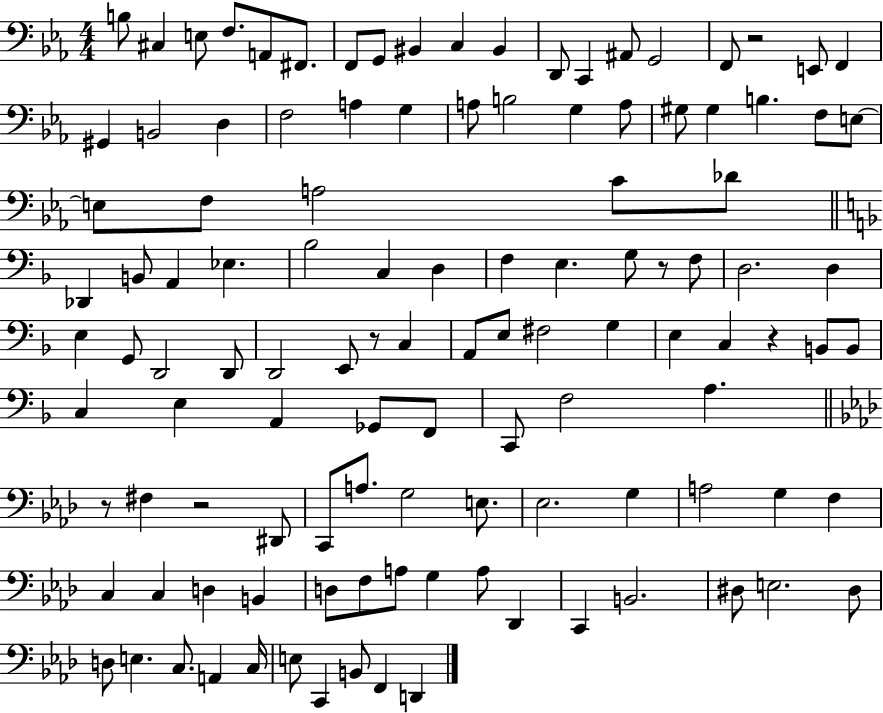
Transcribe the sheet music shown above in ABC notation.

X:1
T:
M:4/4
L:1/8
K:Eb clef=bass
=B, ^C,2 =E, F,3/2 =A,, ^F,,3/2 | F,, G,, ^B,,2 C,2 ^B,,2 | D,, C,,2 ^A,, G,,4 | F,, z4 =E,, F,,2 |
^G,,2 =B,,4 D,2 | F,4 =A,2 G,2 | =A, =B,4 G,2 =A, | ^G, ^G,2 =B,3 F, =E,- |
=E, F, =A,4 C _D ||
K:Dm clef=bass
_D,,2 =B,, A,,2 _E,3 | B,4 C,2 D,2 | F,2 E,3 G, z F, | D,6 D,2 |
E,2 G,, D,,4 D,, | D,,4 E,, z C,2 | A,, E, ^F,4 G,2 | E,2 C,2 z2 =B,, =B,, |
C,2 E,2 A,,2 _G,, F,, | C,, F,4 A,3 ||
K:Ab clef=bass
z ^F,2 z4 ^D,, | C,, =A,3/2 G,4 =E,3/2 | E,6 G,2 | =A,4 G,2 F,2 |
C,2 C,2 =D,2 =B,,2 | =D, F, =A, G,2 =A, _D,,2 | C,,2 =B,,6 | ^D, =E,6 ^D, |
=D, =E,3 C,3/2 =A,,2 C,/2 | =E, C,,2 =B,, F,,2 =D,,2 |]